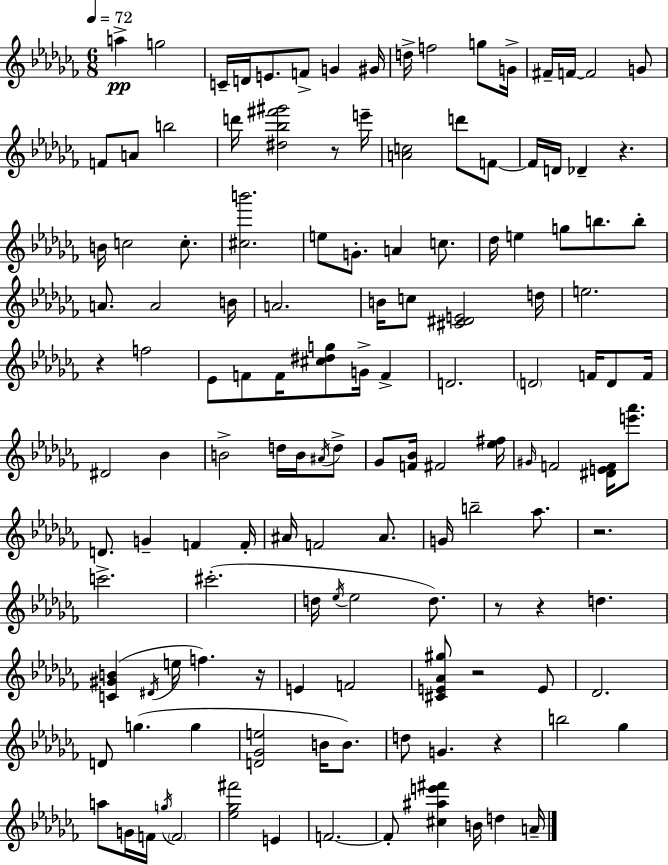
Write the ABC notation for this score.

X:1
T:
M:6/8
L:1/8
Q:1/4=72
K:Abm
!pp!!accent!=a2 =g4 | !tenuto!=C/2 =D/2 =E3/2 !accent!=F =G2 ^G/2 | !accent!=d/2 =f4 =g !accent!=G/2 | !tenuto!^F/2 =F/2- =F4 =G |
=F =A =b4 | =d'/2 [^db^f'^g']4 z !tenuto!=e'/2 | [=A=c]4 =d' =F- | =F/2 =D/2 !tenuto!_D2 z3 |
=B/2 =c4 .=c3/2 | [^c=b']6 | =e .=G3/2 =A2 =c3/2 | d/2 =e2 =g =b3/2 .=b |
=A3/2 =A4 =B/2 | =A6 | =B/2 =c [^C^D=E]4 =d/2 | =e6 |
z2 =f4 | E =F =F/2 [^c^d=g] !accent!=G/2 !accent!=F2 | =D6 | =D4 =F/2 =D =F/2 |
^D4 B2 | !accent!=B4 =d/2 =B/2 {/^A/2} !accent!=d | G [=FB]/2 ^F4 [e^f]/2 | {^G/2} =F4 [^D=E=F]/2 [=e'a']3/2 |
=D3/2 !tenuto!=G2 =F2 .=F/2 | ^A/2 =F4 ^A3/2 | =G/2 !tenuto!=b4 a3/2 | z6 |
!accent!=c'6 | (.^c'6 | =d/2 {/e/2} e4 =d3/2) | z z2 =d3 |
([=C^G=B]2 {/^D/2} =e/2 =f3) z/2 | =E2 =F4 | [^C=EA^g] z4 =E | D6 |
=D (=g3 =g2 | [=DG=e]4 =B/2 =B3/2) | =d =G3 z2 | =b4 g2 |
=a =G/2 =F/2 {/=g/2} =F4 | [eg^f']4 =E2 | =F6- | .=F [^c^a=e'^f']2 =B/2 =d2 !tenuto!=A/2 |]